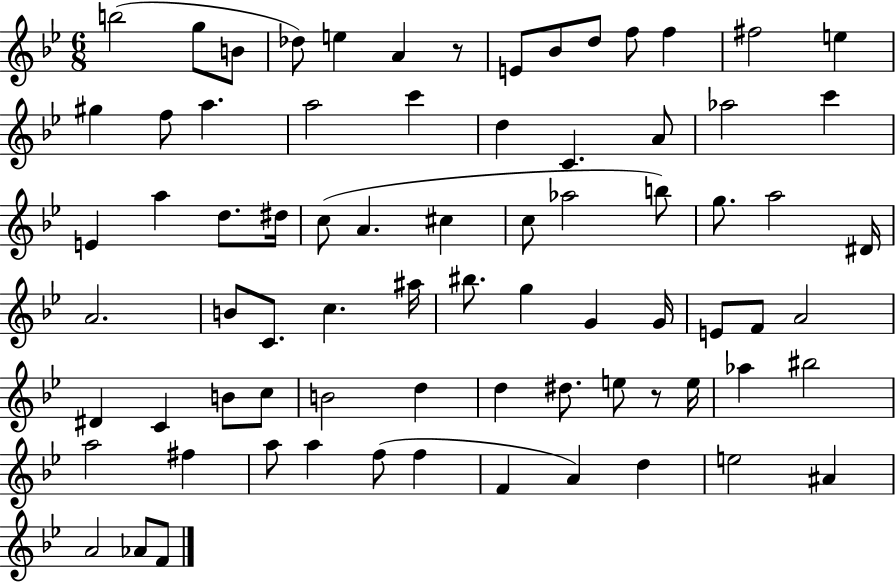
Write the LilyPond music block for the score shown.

{
  \clef treble
  \numericTimeSignature
  \time 6/8
  \key bes \major
  b''2( g''8 b'8 | des''8) e''4 a'4 r8 | e'8 bes'8 d''8 f''8 f''4 | fis''2 e''4 | \break gis''4 f''8 a''4. | a''2 c'''4 | d''4 c'4. a'8 | aes''2 c'''4 | \break e'4 a''4 d''8. dis''16 | c''8( a'4. cis''4 | c''8 aes''2 b''8) | g''8. a''2 dis'16 | \break a'2. | b'8 c'8. c''4. ais''16 | bis''8. g''4 g'4 g'16 | e'8 f'8 a'2 | \break dis'4 c'4 b'8 c''8 | b'2 d''4 | d''4 dis''8. e''8 r8 e''16 | aes''4 bis''2 | \break a''2 fis''4 | a''8 a''4 f''8( f''4 | f'4 a'4) d''4 | e''2 ais'4 | \break a'2 aes'8 f'8 | \bar "|."
}